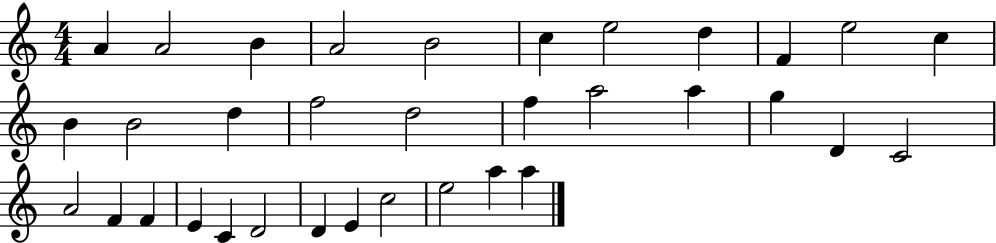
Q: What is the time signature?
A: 4/4